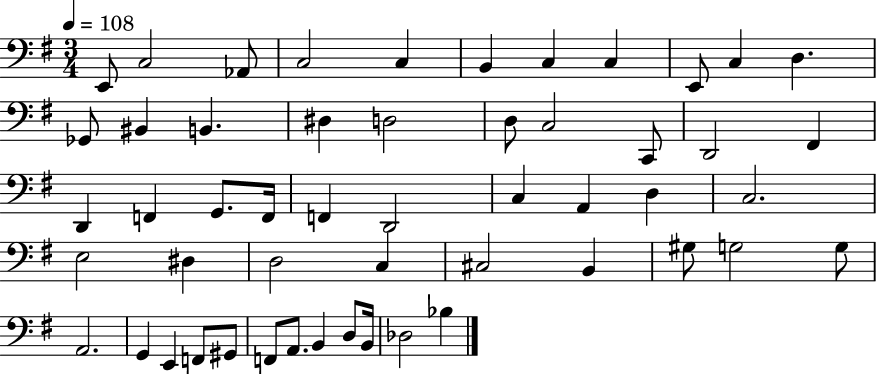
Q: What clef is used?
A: bass